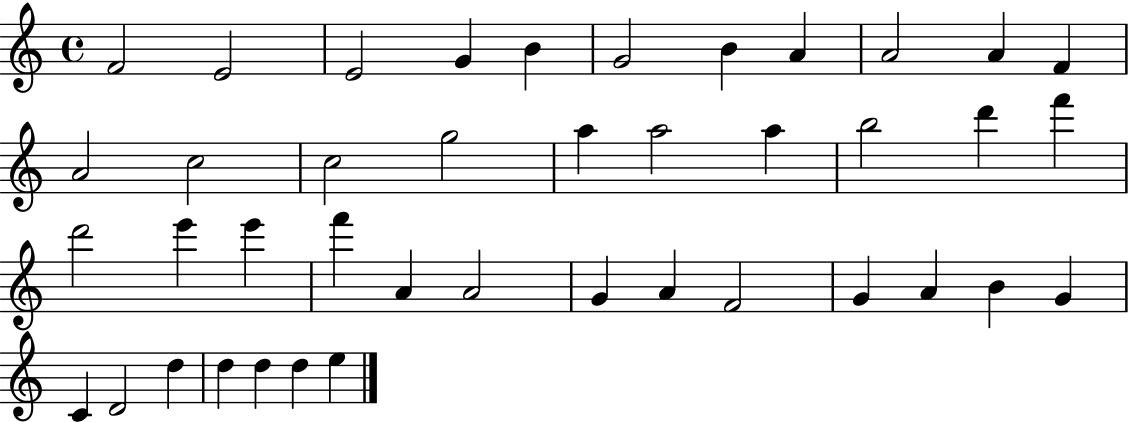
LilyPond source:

{
  \clef treble
  \time 4/4
  \defaultTimeSignature
  \key c \major
  f'2 e'2 | e'2 g'4 b'4 | g'2 b'4 a'4 | a'2 a'4 f'4 | \break a'2 c''2 | c''2 g''2 | a''4 a''2 a''4 | b''2 d'''4 f'''4 | \break d'''2 e'''4 e'''4 | f'''4 a'4 a'2 | g'4 a'4 f'2 | g'4 a'4 b'4 g'4 | \break c'4 d'2 d''4 | d''4 d''4 d''4 e''4 | \bar "|."
}